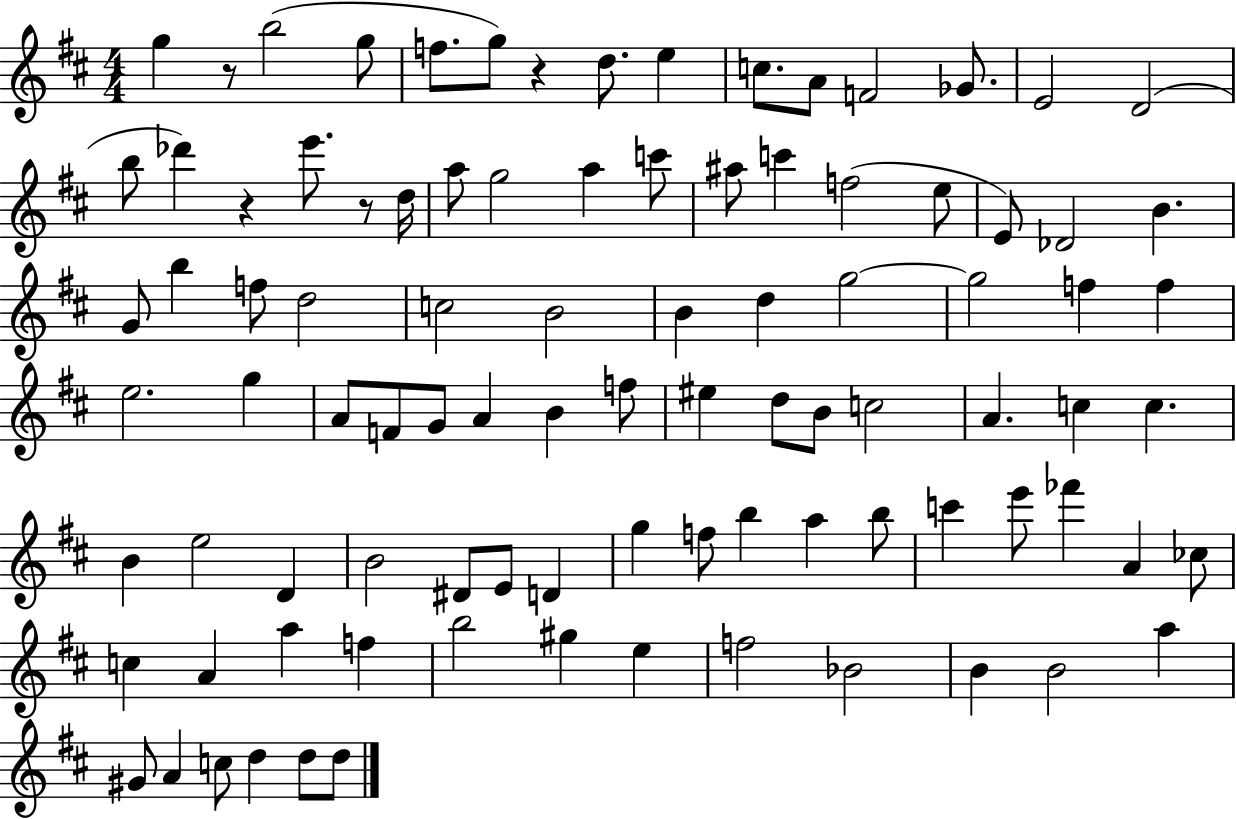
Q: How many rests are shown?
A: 4